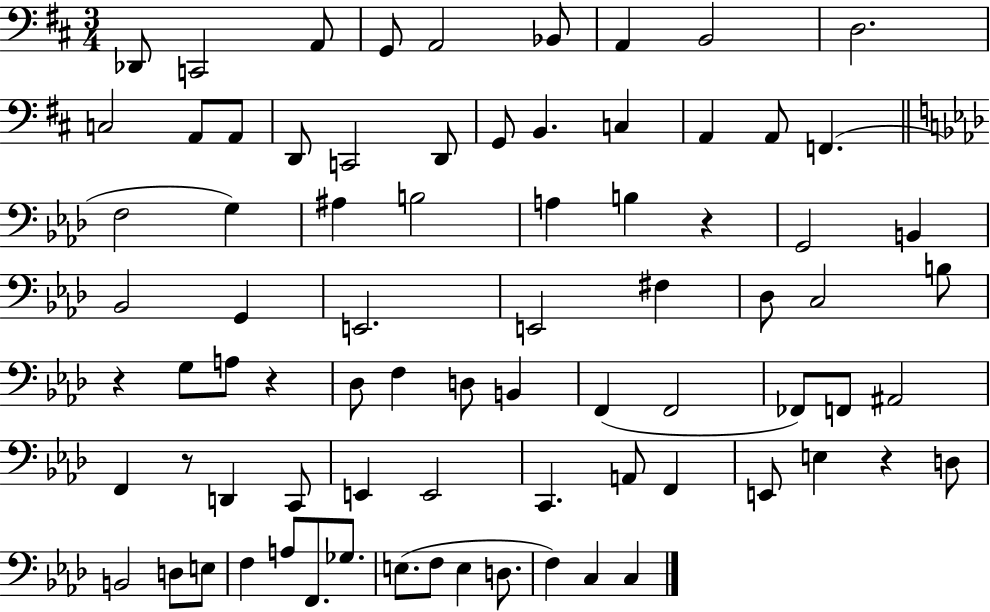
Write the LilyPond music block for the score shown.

{
  \clef bass
  \numericTimeSignature
  \time 3/4
  \key d \major
  des,8 c,2 a,8 | g,8 a,2 bes,8 | a,4 b,2 | d2. | \break c2 a,8 a,8 | d,8 c,2 d,8 | g,8 b,4. c4 | a,4 a,8 f,4.( | \break \bar "||" \break \key aes \major f2 g4) | ais4 b2 | a4 b4 r4 | g,2 b,4 | \break bes,2 g,4 | e,2. | e,2 fis4 | des8 c2 b8 | \break r4 g8 a8 r4 | des8 f4 d8 b,4 | f,4( f,2 | fes,8) f,8 ais,2 | \break f,4 r8 d,4 c,8 | e,4 e,2 | c,4. a,8 f,4 | e,8 e4 r4 d8 | \break b,2 d8 e8 | f4 a8 f,8. ges8. | e8.( f8 e4 d8. | f4) c4 c4 | \break \bar "|."
}